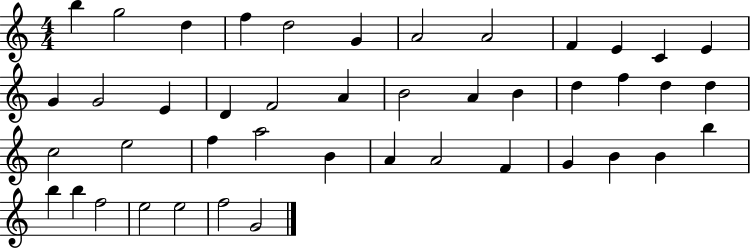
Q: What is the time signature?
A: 4/4